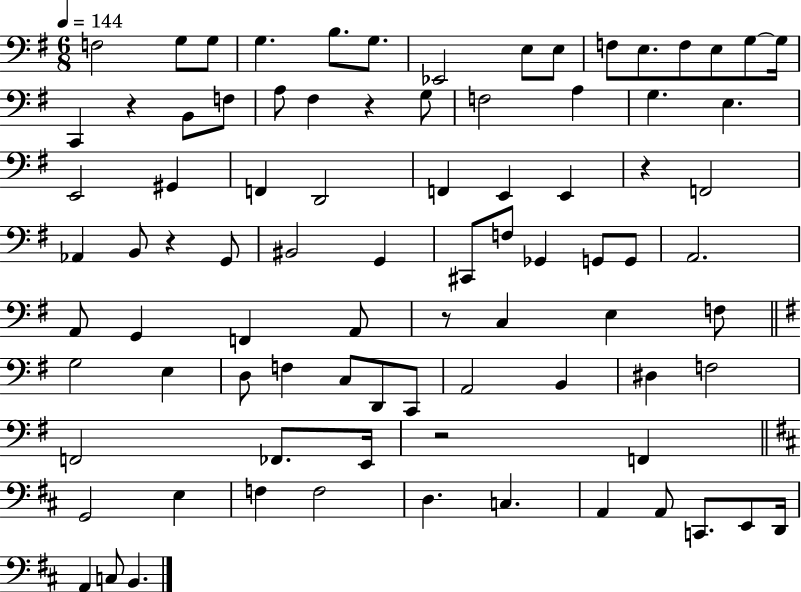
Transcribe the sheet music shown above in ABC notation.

X:1
T:
M:6/8
L:1/8
Q:1/4=144
K:G clef=bass
=F,4 G, G, | G,3 B,3/2 G,3/2 | _E,,4 =E, =E, | =F, E,3/2 =F, E, G,- G,/2 |
C,,2 z2 B,, =F, | A, F,2 z2 G, | =F,4 A,2 | G,3 E,3 |
E,,4 ^G,,2 | =F,,2 D,,4 | =F,,2 E,,2 E,,2 | z2 =F,,4 |
_A,,2 B,, z2 G,, | ^B,,4 G,,2 | ^C,, =F, _G,,2 =G,, =G,, | A,,6 |
A,, G,,2 =F,,2 A,, | z C,2 E,2 =F, ||
K:Em clef=bass
G,4 E,2 | D, =F,2 C, D,, C,, | A,,4 B,,2 | ^D,2 =F,4 |
=F,,4 _F,,3/2 E,,/2 | z4 =F,,2 ||
K:Bm clef=bass
G,,4 E,2 | =F,2 =F,4 | D,3 =C,3 | A,,2 A,, =C,,3/2 E,, D,,/2 |
A,,2 =C, B,,3 |]